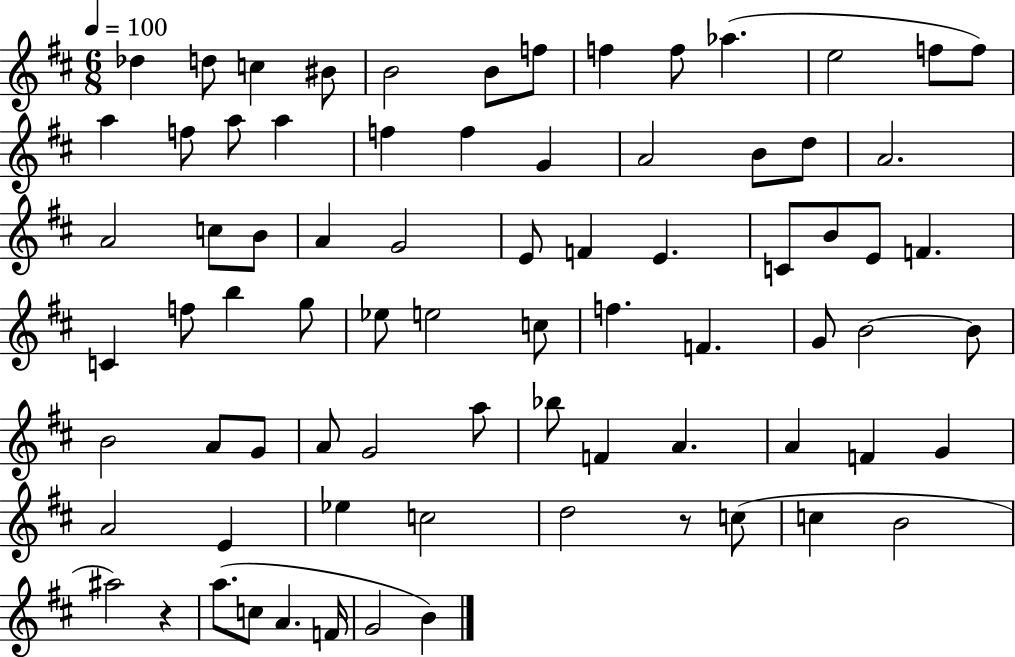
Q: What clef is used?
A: treble